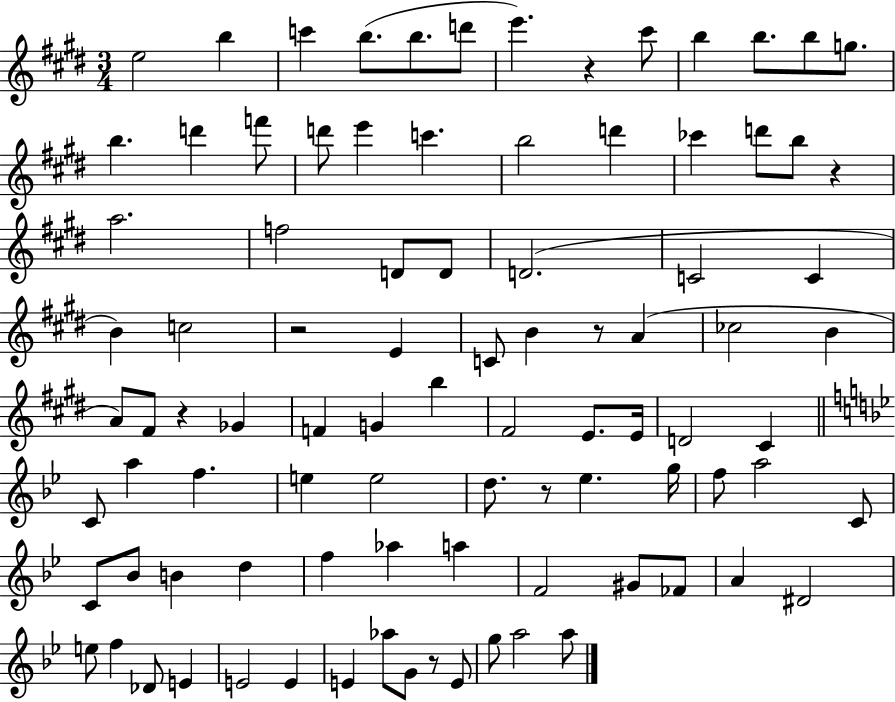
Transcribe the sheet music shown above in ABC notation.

X:1
T:
M:3/4
L:1/8
K:E
e4 b2 | =c'2 (b3/2 b3/2 =d' | e'3) z2 c' | b2 b3/2 b =g3/2 |
b3 =d'2 =f' | =d' e'2 =c'3 | b4 =d'2 | _c'2 =d' b z2 |
a6 | =f4 =D =D | (=D6 | =C4 =C2 |
B2) =c4 | z4 E2 | =C B2 z (A2 | _c4 B2 |
A) F z2 _G2 | =F2 =G2 b2 | F4 E3/2 E/2 | =D4 C2 ||
K:Gm
C a2 f3 | =e2 =e4 | d3/2 z e3 g/2 | f a4 C |
C B =B2 d2 | f2 _a2 =a2 | F4 ^G _F | A2 ^D4 |
=e f2 _D =E2 | =E4 =E2 | =E2 _a G z =E | g a4 a |]